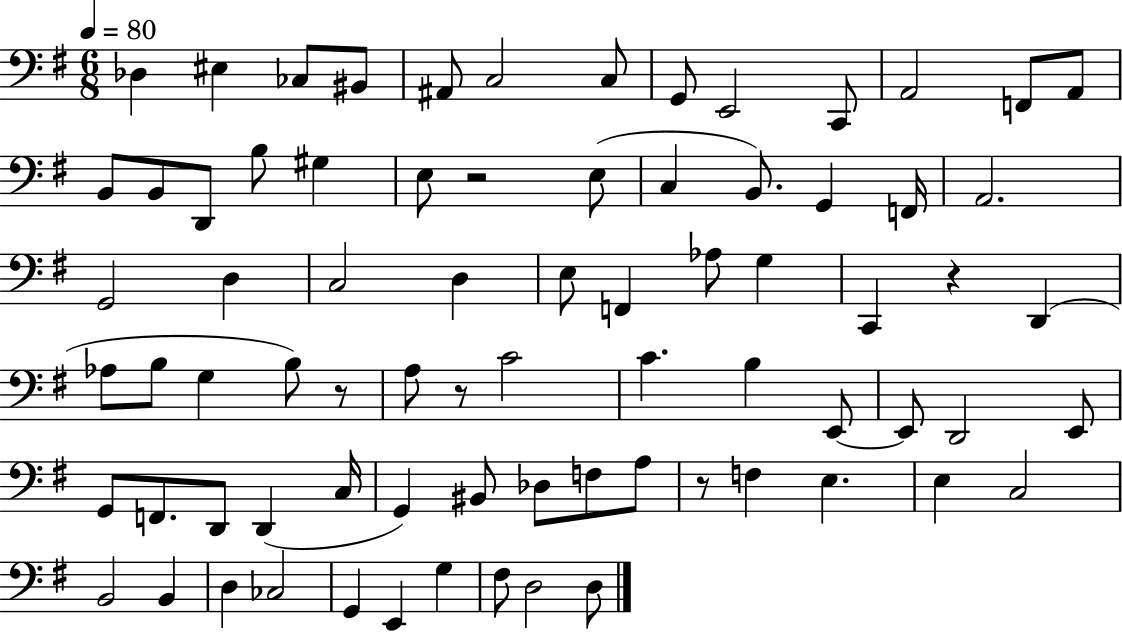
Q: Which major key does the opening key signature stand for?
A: G major